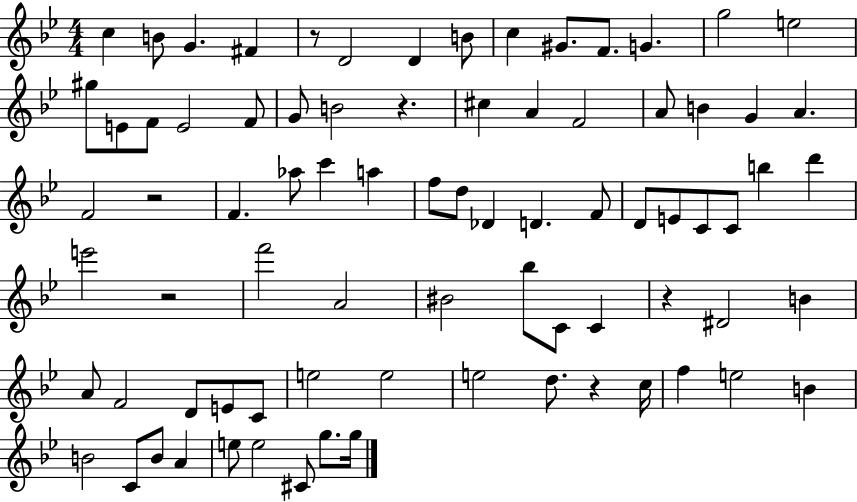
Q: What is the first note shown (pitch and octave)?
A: C5